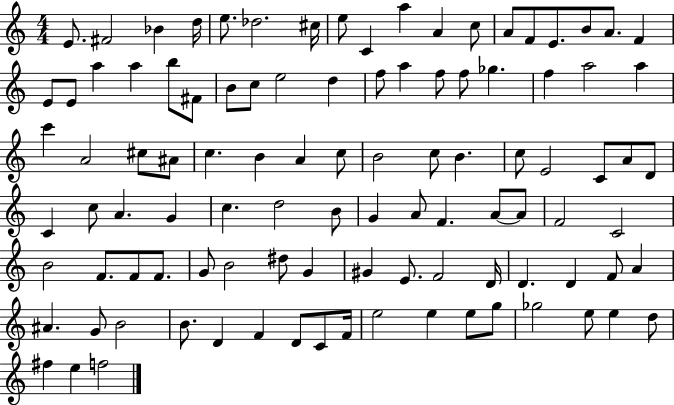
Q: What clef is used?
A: treble